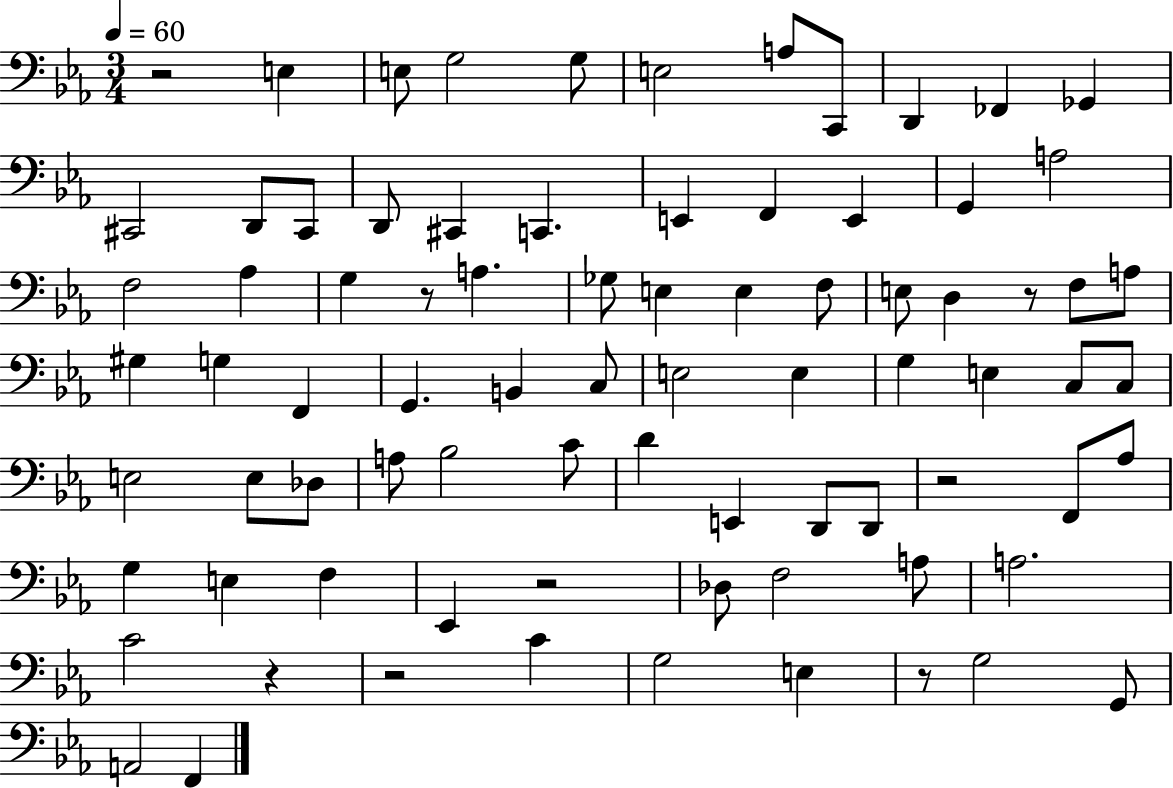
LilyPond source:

{
  \clef bass
  \numericTimeSignature
  \time 3/4
  \key ees \major
  \tempo 4 = 60
  r2 e4 | e8 g2 g8 | e2 a8 c,8 | d,4 fes,4 ges,4 | \break cis,2 d,8 cis,8 | d,8 cis,4 c,4. | e,4 f,4 e,4 | g,4 a2 | \break f2 aes4 | g4 r8 a4. | ges8 e4 e4 f8 | e8 d4 r8 f8 a8 | \break gis4 g4 f,4 | g,4. b,4 c8 | e2 e4 | g4 e4 c8 c8 | \break e2 e8 des8 | a8 bes2 c'8 | d'4 e,4 d,8 d,8 | r2 f,8 aes8 | \break g4 e4 f4 | ees,4 r2 | des8 f2 a8 | a2. | \break c'2 r4 | r2 c'4 | g2 e4 | r8 g2 g,8 | \break a,2 f,4 | \bar "|."
}